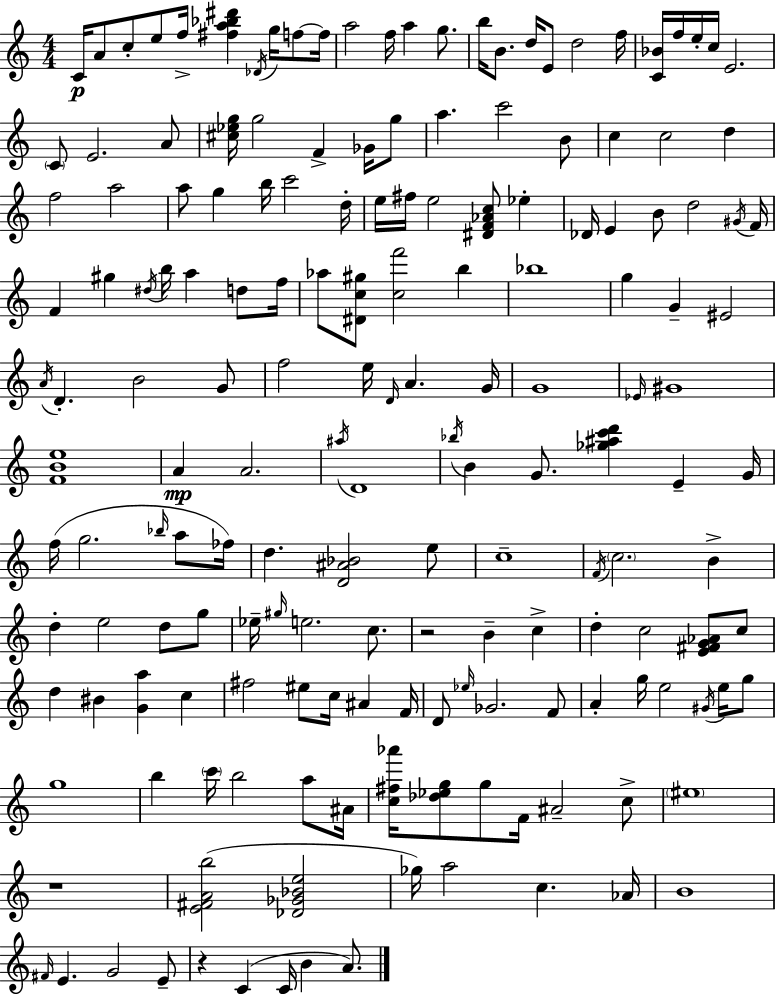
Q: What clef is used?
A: treble